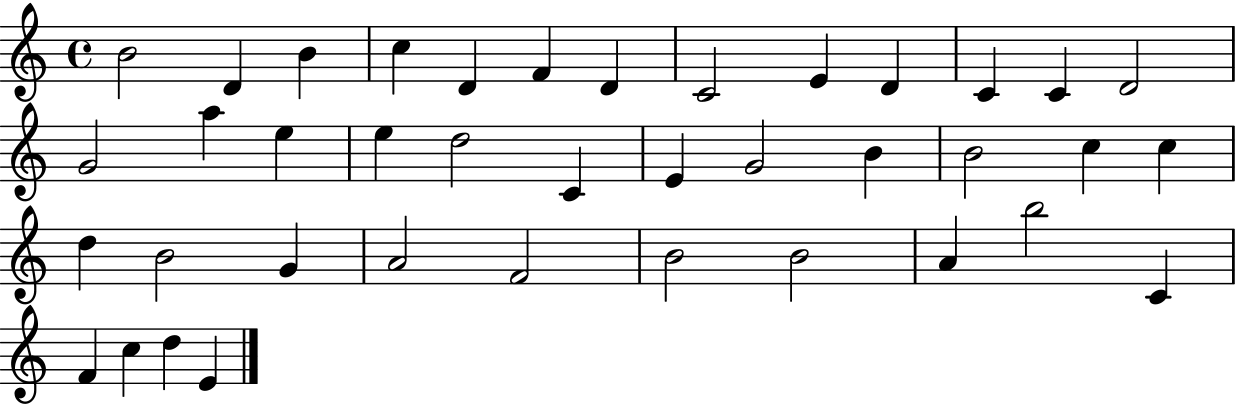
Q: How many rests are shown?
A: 0